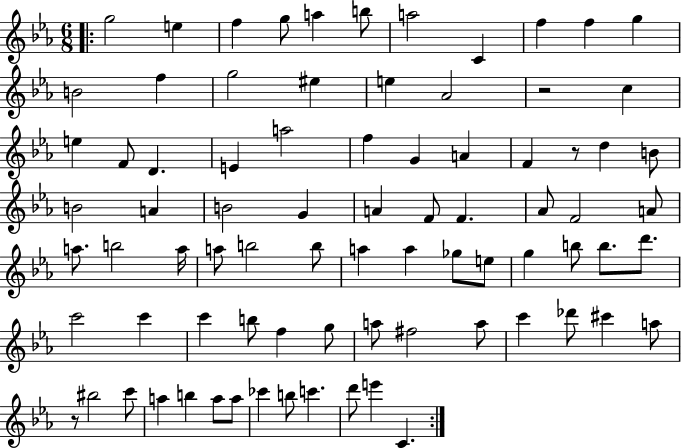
G5/h E5/q F5/q G5/e A5/q B5/e A5/h C4/q F5/q F5/q G5/q B4/h F5/q G5/h E#5/q E5/q Ab4/h R/h C5/q E5/q F4/e D4/q. E4/q A5/h F5/q G4/q A4/q F4/q R/e D5/q B4/e B4/h A4/q B4/h G4/q A4/q F4/e F4/q. Ab4/e F4/h A4/e A5/e. B5/h A5/s A5/e B5/h B5/e A5/q A5/q Gb5/e E5/e G5/q B5/e B5/e. D6/e. C6/h C6/q C6/q B5/e F5/q G5/e A5/e F#5/h A5/e C6/q Db6/e C#6/q A5/e R/e B#5/h C6/e A5/q B5/q A5/e A5/e Cb6/q B5/e C6/q. D6/e E6/q C4/q.